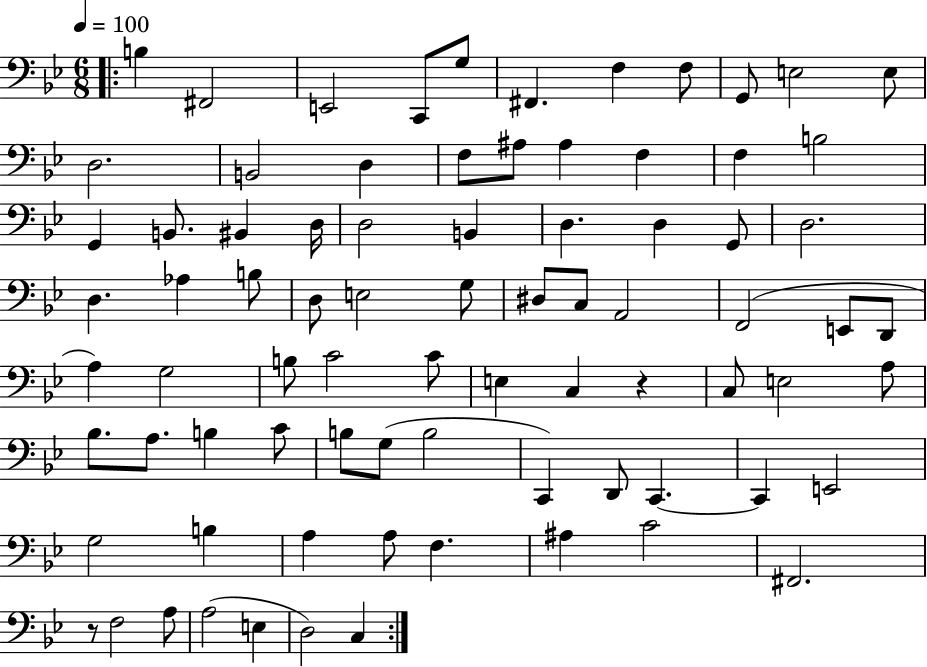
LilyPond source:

{
  \clef bass
  \numericTimeSignature
  \time 6/8
  \key bes \major
  \tempo 4 = 100
  \repeat volta 2 { \bar ".|:" b4 fis,2 | e,2 c,8 g8 | fis,4. f4 f8 | g,8 e2 e8 | \break d2. | b,2 d4 | f8 ais8 ais4 f4 | f4 b2 | \break g,4 b,8. bis,4 d16 | d2 b,4 | d4. d4 g,8 | d2. | \break d4. aes4 b8 | d8 e2 g8 | dis8 c8 a,2 | f,2( e,8 d,8 | \break a4) g2 | b8 c'2 c'8 | e4 c4 r4 | c8 e2 a8 | \break bes8. a8. b4 c'8 | b8 g8( b2 | c,4) d,8 c,4.~ | c,4 e,2 | \break g2 b4 | a4 a8 f4. | ais4 c'2 | fis,2. | \break r8 f2 a8 | a2( e4 | d2) c4 | }
}